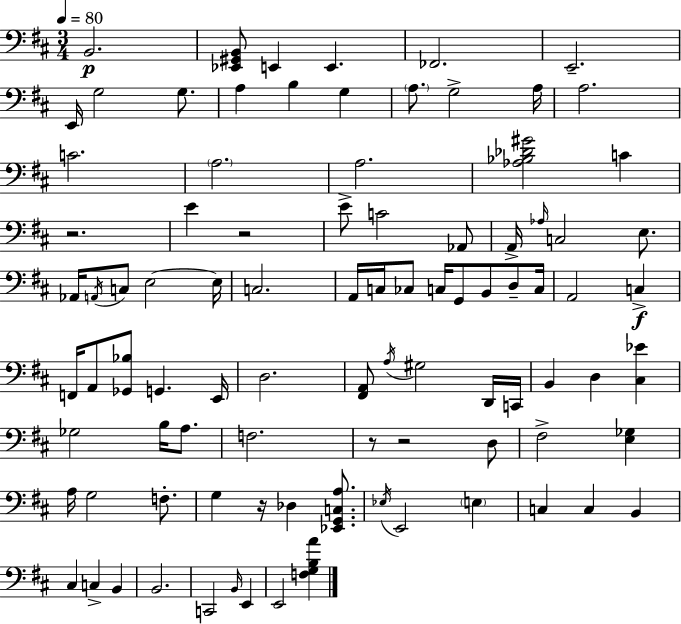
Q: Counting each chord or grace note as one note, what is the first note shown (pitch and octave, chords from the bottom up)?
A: B2